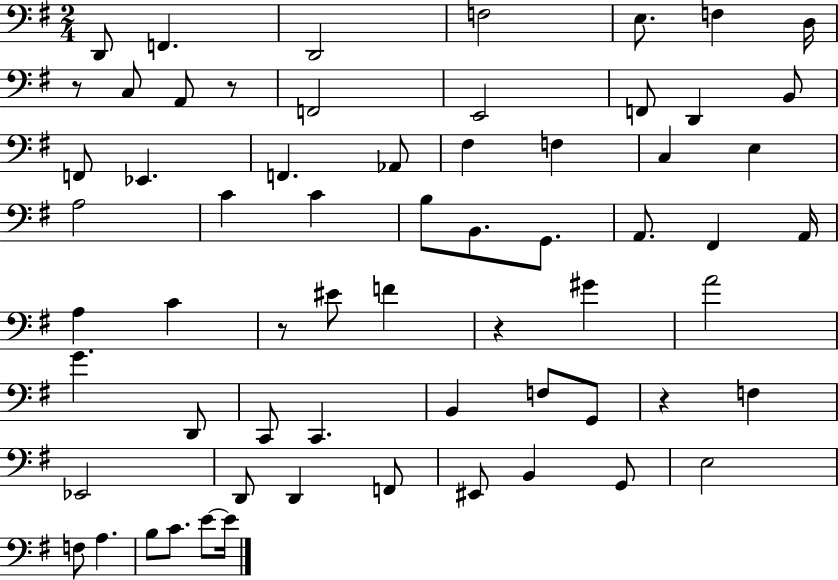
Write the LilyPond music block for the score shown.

{
  \clef bass
  \numericTimeSignature
  \time 2/4
  \key g \major
  d,8 f,4. | d,2 | f2 | e8. f4 d16 | \break r8 c8 a,8 r8 | f,2 | e,2 | f,8 d,4 b,8 | \break f,8 ees,4. | f,4. aes,8 | fis4 f4 | c4 e4 | \break a2 | c'4 c'4 | b8 b,8. g,8. | a,8. fis,4 a,16 | \break a4 c'4 | r8 eis'8 f'4 | r4 gis'4 | a'2 | \break g'4. d,8 | c,8 c,4. | b,4 f8 g,8 | r4 f4 | \break ees,2 | d,8 d,4 f,8 | eis,8 b,4 g,8 | e2 | \break f8 a4. | b8 c'8. e'8~ e'16 | \bar "|."
}